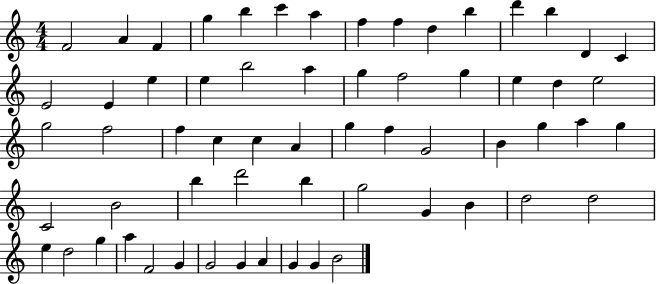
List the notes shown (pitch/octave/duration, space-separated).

F4/h A4/q F4/q G5/q B5/q C6/q A5/q F5/q F5/q D5/q B5/q D6/q B5/q D4/q C4/q E4/h E4/q E5/q E5/q B5/h A5/q G5/q F5/h G5/q E5/q D5/q E5/h G5/h F5/h F5/q C5/q C5/q A4/q G5/q F5/q G4/h B4/q G5/q A5/q G5/q C4/h B4/h B5/q D6/h B5/q G5/h G4/q B4/q D5/h D5/h E5/q D5/h G5/q A5/q F4/h G4/q G4/h G4/q A4/q G4/q G4/q B4/h